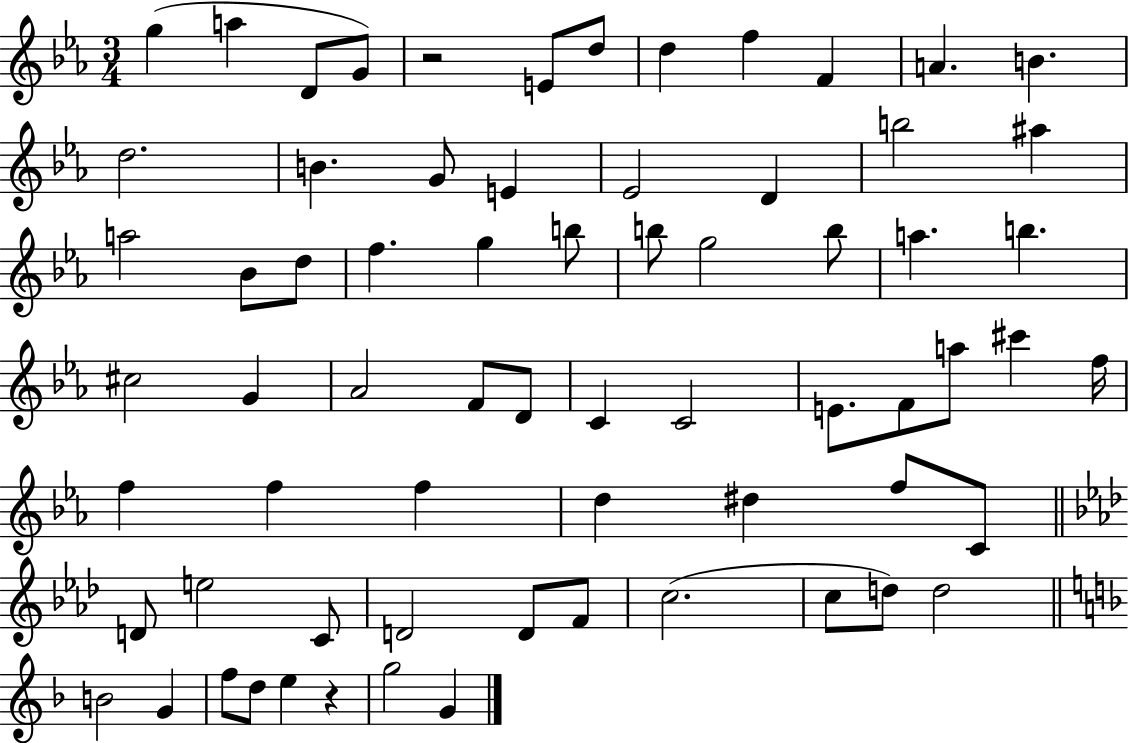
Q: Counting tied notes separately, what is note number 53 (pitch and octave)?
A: D4